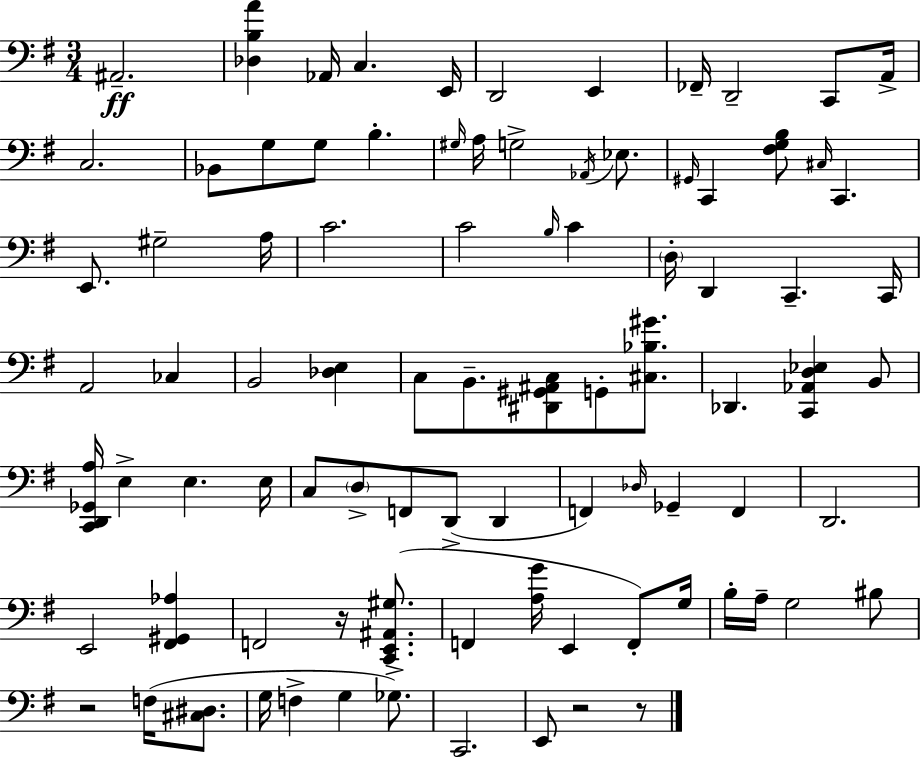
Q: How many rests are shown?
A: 4